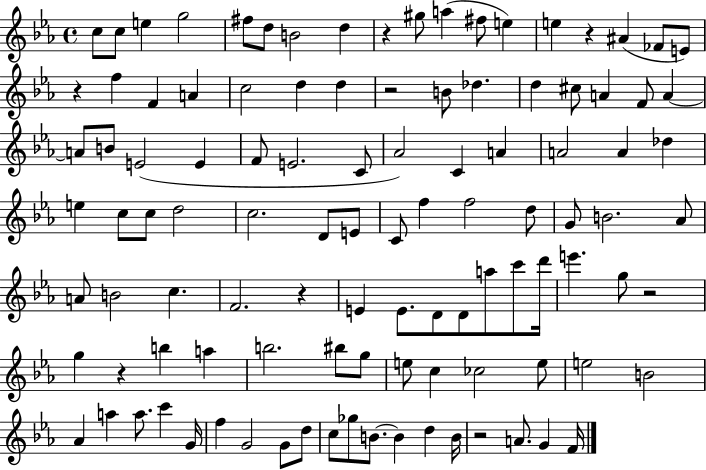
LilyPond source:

{
  \clef treble
  \time 4/4
  \defaultTimeSignature
  \key ees \major
  c''8 c''8 e''4 g''2 | fis''8 d''8 b'2 d''4 | r4 gis''8 a''4( fis''8 e''4) | e''4 r4 ais'4( fes'8 e'8) | \break r4 f''4 f'4 a'4 | c''2 d''4 d''4 | r2 b'8 des''4. | d''4 cis''8 a'4 f'8 a'4~ | \break a'8 b'8 e'2( e'4 | f'8 e'2. c'8 | aes'2) c'4 a'4 | a'2 a'4 des''4 | \break e''4 c''8 c''8 d''2 | c''2. d'8 e'8 | c'8 f''4 f''2 d''8 | g'8 b'2. aes'8 | \break a'8 b'2 c''4. | f'2. r4 | e'4 e'8. d'8 d'8 a''8 c'''8 d'''16 | e'''4. g''8 r2 | \break g''4 r4 b''4 a''4 | b''2. bis''8 g''8 | e''8 c''4 ces''2 e''8 | e''2 b'2 | \break aes'4 a''4 a''8. c'''4 g'16 | f''4 g'2 g'8 d''8 | c''8 ges''8 b'8.~ b'4 d''4 b'16 | r2 a'8. g'4 f'16 | \break \bar "|."
}